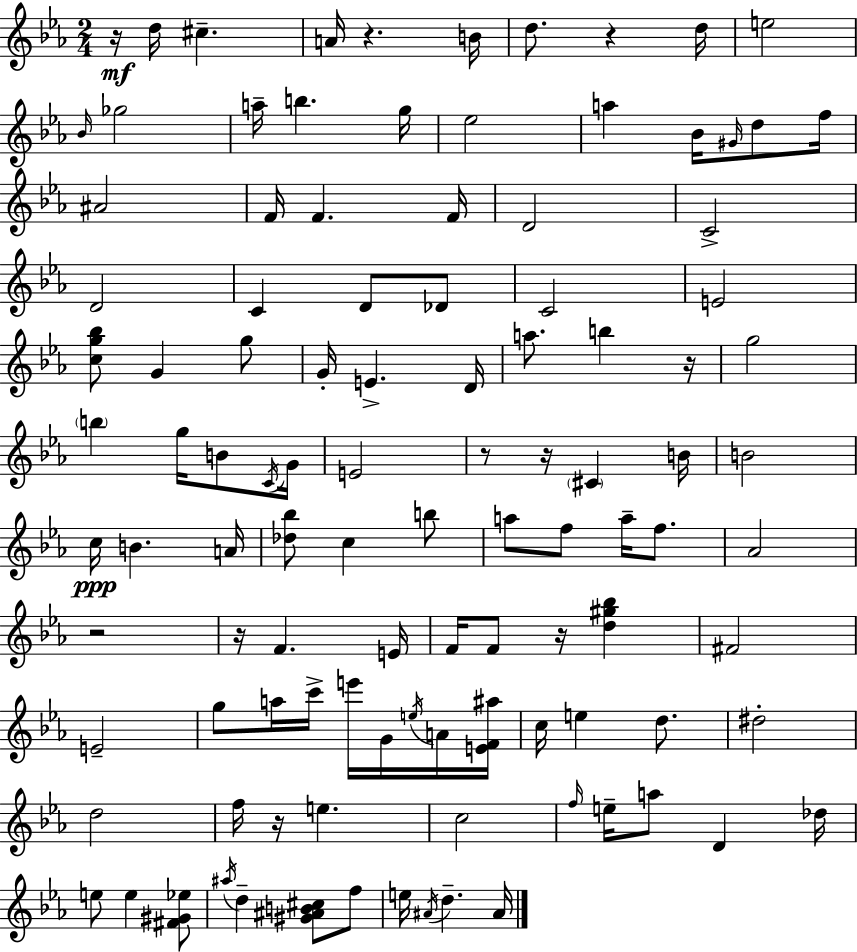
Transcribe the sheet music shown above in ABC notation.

X:1
T:
M:2/4
L:1/8
K:Eb
!mf!z/2 d/2 !tenuto!^c3 | =A/2 z3 =B/2 | d3/2 z2 d/2 | =e4 |
{B/2} _g4 | !tenuto!=a/2 =b3 g/2 | e4 | =a2 B/2 {^G/2} d f/2 |
^A4 | F/2 F3 F/2 | D4 | !accent!C4 |
D4 | C2 D _D | C4 | =E4 |
[cgb] G2 g | .G/2 !accent!=E3 D/2 | =a3/2 =b2 z/2 | g4 |
=b2 g/2 =B {/C/2} G/2 | =E4 | z z/2 ^C2 =B/2 | =B4 |
!ppp!c/2 =B3 =A/2 | [_db] c2 =b | =a f !tenuto!=a/2 f3/2 | A4 |
z4 | z/2 F3 =E/2 | F/2 F z/2 [d^gb]2 | ^F4 |
!tenuto!=E4 | g =a/2 !accent!c'/2 =e'/2 G/2 {/=e/2} =A/2 [=EF^a]/2 | c/2 =e2 d3/2 | .^d4 |
d4 | f/2 z/2 =e3 | c4 | {f/2} !tenuto!=e/2 =a D2 _d/2 |
=e =e2 [^F^G_e] | {/^a/2} !tenuto!d2 [^G^A=B^c] f | =e/2 {/^A/2} !tenuto!d3 ^A/2 |]